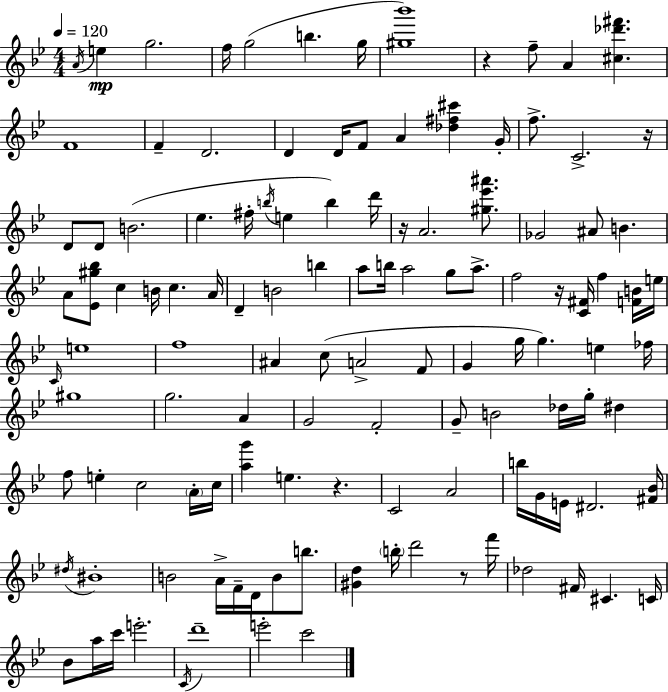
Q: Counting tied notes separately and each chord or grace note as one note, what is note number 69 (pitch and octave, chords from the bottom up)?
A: G5